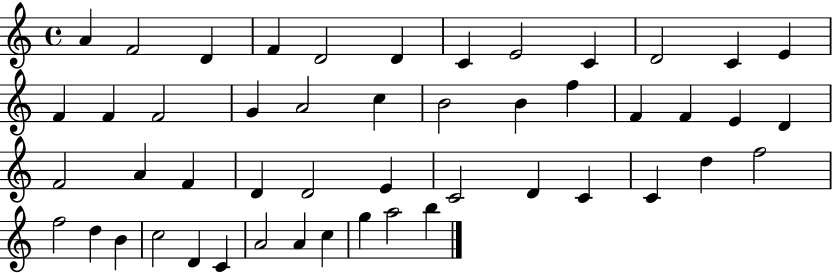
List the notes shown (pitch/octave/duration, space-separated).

A4/q F4/h D4/q F4/q D4/h D4/q C4/q E4/h C4/q D4/h C4/q E4/q F4/q F4/q F4/h G4/q A4/h C5/q B4/h B4/q F5/q F4/q F4/q E4/q D4/q F4/h A4/q F4/q D4/q D4/h E4/q C4/h D4/q C4/q C4/q D5/q F5/h F5/h D5/q B4/q C5/h D4/q C4/q A4/h A4/q C5/q G5/q A5/h B5/q